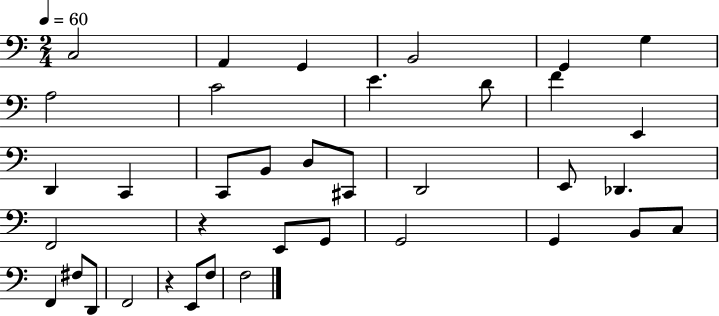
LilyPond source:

{
  \clef bass
  \numericTimeSignature
  \time 2/4
  \key c \major
  \tempo 4 = 60
  c2 | a,4 g,4 | b,2 | g,4 g4 | \break a2 | c'2 | e'4. d'8 | f'4 e,4 | \break d,4 c,4 | c,8 b,8 d8 cis,8 | d,2 | e,8 des,4. | \break f,2 | r4 e,8 g,8 | g,2 | g,4 b,8 c8 | \break f,4 fis8 d,8 | f,2 | r4 e,8 f8 | f2 | \break \bar "|."
}